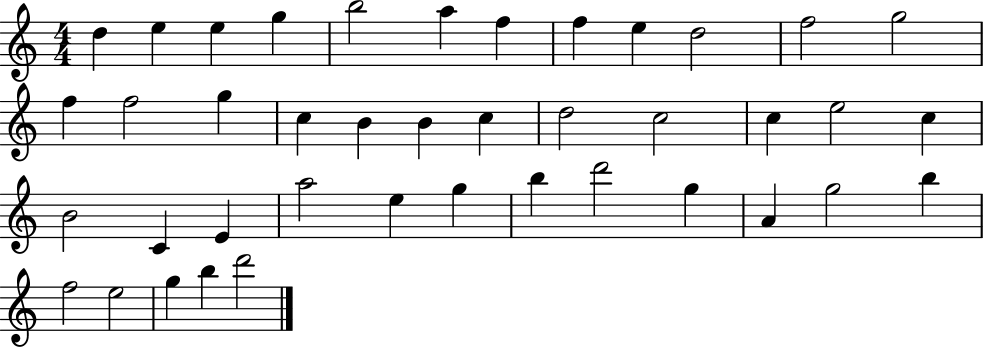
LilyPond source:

{
  \clef treble
  \numericTimeSignature
  \time 4/4
  \key c \major
  d''4 e''4 e''4 g''4 | b''2 a''4 f''4 | f''4 e''4 d''2 | f''2 g''2 | \break f''4 f''2 g''4 | c''4 b'4 b'4 c''4 | d''2 c''2 | c''4 e''2 c''4 | \break b'2 c'4 e'4 | a''2 e''4 g''4 | b''4 d'''2 g''4 | a'4 g''2 b''4 | \break f''2 e''2 | g''4 b''4 d'''2 | \bar "|."
}